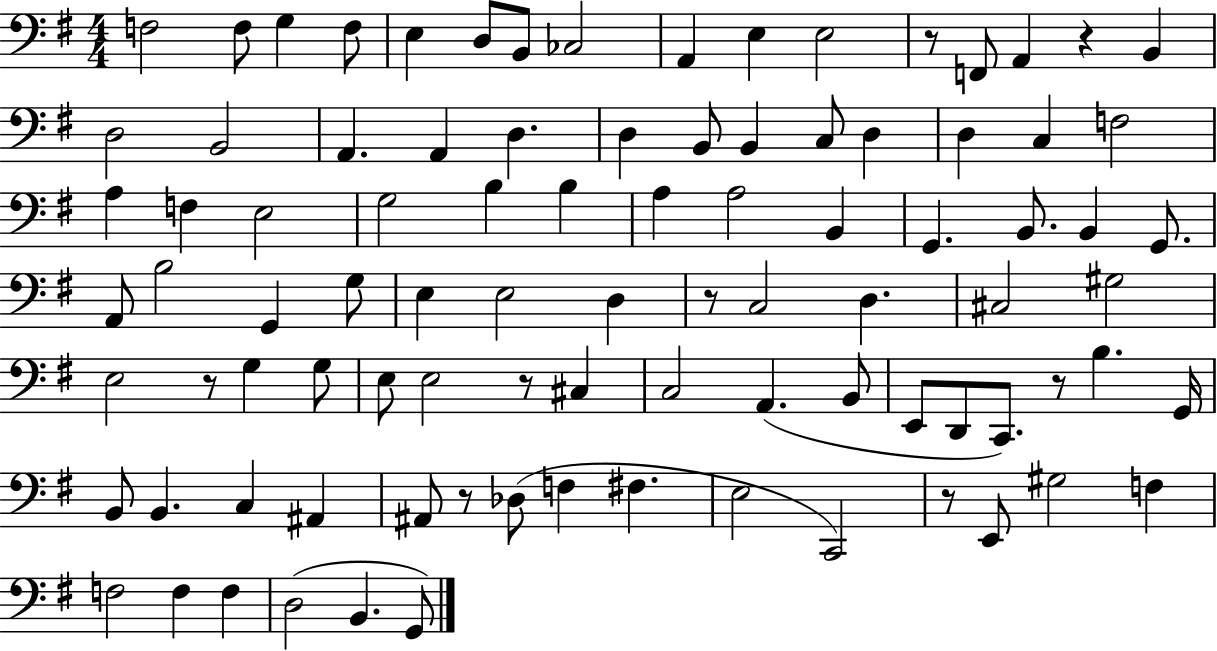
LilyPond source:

{
  \clef bass
  \numericTimeSignature
  \time 4/4
  \key g \major
  f2 f8 g4 f8 | e4 d8 b,8 ces2 | a,4 e4 e2 | r8 f,8 a,4 r4 b,4 | \break d2 b,2 | a,4. a,4 d4. | d4 b,8 b,4 c8 d4 | d4 c4 f2 | \break a4 f4 e2 | g2 b4 b4 | a4 a2 b,4 | g,4. b,8. b,4 g,8. | \break a,8 b2 g,4 g8 | e4 e2 d4 | r8 c2 d4. | cis2 gis2 | \break e2 r8 g4 g8 | e8 e2 r8 cis4 | c2 a,4.( b,8 | e,8 d,8 c,8.) r8 b4. g,16 | \break b,8 b,4. c4 ais,4 | ais,8 r8 des8( f4 fis4. | e2 c,2) | r8 e,8 gis2 f4 | \break f2 f4 f4 | d2( b,4. g,8) | \bar "|."
}